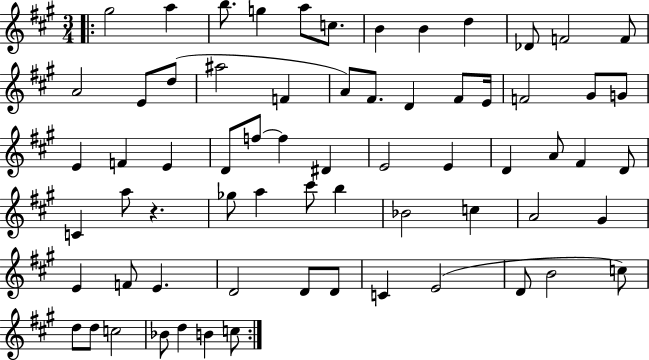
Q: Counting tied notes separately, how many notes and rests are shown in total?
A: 67